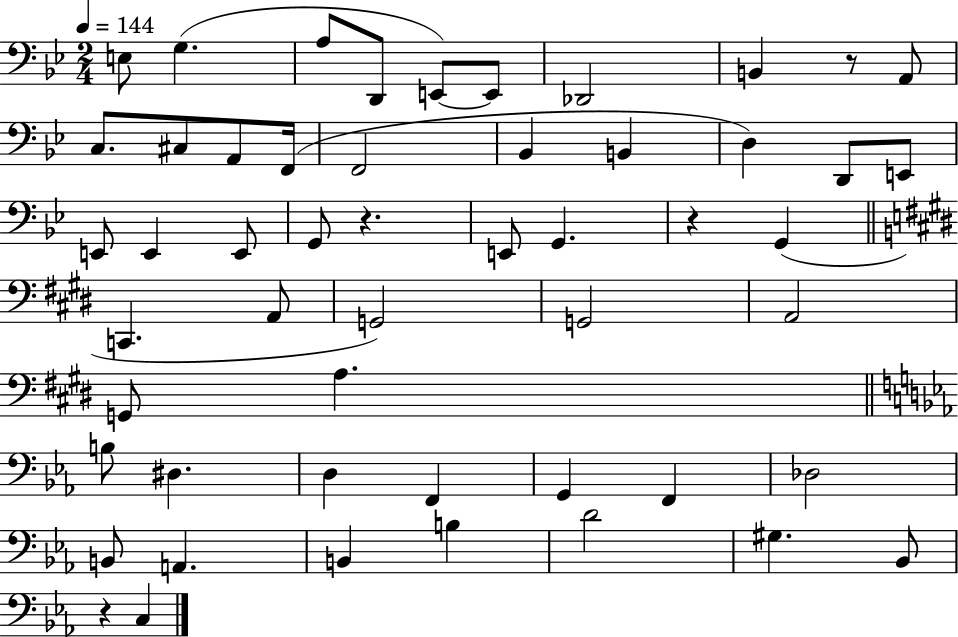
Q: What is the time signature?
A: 2/4